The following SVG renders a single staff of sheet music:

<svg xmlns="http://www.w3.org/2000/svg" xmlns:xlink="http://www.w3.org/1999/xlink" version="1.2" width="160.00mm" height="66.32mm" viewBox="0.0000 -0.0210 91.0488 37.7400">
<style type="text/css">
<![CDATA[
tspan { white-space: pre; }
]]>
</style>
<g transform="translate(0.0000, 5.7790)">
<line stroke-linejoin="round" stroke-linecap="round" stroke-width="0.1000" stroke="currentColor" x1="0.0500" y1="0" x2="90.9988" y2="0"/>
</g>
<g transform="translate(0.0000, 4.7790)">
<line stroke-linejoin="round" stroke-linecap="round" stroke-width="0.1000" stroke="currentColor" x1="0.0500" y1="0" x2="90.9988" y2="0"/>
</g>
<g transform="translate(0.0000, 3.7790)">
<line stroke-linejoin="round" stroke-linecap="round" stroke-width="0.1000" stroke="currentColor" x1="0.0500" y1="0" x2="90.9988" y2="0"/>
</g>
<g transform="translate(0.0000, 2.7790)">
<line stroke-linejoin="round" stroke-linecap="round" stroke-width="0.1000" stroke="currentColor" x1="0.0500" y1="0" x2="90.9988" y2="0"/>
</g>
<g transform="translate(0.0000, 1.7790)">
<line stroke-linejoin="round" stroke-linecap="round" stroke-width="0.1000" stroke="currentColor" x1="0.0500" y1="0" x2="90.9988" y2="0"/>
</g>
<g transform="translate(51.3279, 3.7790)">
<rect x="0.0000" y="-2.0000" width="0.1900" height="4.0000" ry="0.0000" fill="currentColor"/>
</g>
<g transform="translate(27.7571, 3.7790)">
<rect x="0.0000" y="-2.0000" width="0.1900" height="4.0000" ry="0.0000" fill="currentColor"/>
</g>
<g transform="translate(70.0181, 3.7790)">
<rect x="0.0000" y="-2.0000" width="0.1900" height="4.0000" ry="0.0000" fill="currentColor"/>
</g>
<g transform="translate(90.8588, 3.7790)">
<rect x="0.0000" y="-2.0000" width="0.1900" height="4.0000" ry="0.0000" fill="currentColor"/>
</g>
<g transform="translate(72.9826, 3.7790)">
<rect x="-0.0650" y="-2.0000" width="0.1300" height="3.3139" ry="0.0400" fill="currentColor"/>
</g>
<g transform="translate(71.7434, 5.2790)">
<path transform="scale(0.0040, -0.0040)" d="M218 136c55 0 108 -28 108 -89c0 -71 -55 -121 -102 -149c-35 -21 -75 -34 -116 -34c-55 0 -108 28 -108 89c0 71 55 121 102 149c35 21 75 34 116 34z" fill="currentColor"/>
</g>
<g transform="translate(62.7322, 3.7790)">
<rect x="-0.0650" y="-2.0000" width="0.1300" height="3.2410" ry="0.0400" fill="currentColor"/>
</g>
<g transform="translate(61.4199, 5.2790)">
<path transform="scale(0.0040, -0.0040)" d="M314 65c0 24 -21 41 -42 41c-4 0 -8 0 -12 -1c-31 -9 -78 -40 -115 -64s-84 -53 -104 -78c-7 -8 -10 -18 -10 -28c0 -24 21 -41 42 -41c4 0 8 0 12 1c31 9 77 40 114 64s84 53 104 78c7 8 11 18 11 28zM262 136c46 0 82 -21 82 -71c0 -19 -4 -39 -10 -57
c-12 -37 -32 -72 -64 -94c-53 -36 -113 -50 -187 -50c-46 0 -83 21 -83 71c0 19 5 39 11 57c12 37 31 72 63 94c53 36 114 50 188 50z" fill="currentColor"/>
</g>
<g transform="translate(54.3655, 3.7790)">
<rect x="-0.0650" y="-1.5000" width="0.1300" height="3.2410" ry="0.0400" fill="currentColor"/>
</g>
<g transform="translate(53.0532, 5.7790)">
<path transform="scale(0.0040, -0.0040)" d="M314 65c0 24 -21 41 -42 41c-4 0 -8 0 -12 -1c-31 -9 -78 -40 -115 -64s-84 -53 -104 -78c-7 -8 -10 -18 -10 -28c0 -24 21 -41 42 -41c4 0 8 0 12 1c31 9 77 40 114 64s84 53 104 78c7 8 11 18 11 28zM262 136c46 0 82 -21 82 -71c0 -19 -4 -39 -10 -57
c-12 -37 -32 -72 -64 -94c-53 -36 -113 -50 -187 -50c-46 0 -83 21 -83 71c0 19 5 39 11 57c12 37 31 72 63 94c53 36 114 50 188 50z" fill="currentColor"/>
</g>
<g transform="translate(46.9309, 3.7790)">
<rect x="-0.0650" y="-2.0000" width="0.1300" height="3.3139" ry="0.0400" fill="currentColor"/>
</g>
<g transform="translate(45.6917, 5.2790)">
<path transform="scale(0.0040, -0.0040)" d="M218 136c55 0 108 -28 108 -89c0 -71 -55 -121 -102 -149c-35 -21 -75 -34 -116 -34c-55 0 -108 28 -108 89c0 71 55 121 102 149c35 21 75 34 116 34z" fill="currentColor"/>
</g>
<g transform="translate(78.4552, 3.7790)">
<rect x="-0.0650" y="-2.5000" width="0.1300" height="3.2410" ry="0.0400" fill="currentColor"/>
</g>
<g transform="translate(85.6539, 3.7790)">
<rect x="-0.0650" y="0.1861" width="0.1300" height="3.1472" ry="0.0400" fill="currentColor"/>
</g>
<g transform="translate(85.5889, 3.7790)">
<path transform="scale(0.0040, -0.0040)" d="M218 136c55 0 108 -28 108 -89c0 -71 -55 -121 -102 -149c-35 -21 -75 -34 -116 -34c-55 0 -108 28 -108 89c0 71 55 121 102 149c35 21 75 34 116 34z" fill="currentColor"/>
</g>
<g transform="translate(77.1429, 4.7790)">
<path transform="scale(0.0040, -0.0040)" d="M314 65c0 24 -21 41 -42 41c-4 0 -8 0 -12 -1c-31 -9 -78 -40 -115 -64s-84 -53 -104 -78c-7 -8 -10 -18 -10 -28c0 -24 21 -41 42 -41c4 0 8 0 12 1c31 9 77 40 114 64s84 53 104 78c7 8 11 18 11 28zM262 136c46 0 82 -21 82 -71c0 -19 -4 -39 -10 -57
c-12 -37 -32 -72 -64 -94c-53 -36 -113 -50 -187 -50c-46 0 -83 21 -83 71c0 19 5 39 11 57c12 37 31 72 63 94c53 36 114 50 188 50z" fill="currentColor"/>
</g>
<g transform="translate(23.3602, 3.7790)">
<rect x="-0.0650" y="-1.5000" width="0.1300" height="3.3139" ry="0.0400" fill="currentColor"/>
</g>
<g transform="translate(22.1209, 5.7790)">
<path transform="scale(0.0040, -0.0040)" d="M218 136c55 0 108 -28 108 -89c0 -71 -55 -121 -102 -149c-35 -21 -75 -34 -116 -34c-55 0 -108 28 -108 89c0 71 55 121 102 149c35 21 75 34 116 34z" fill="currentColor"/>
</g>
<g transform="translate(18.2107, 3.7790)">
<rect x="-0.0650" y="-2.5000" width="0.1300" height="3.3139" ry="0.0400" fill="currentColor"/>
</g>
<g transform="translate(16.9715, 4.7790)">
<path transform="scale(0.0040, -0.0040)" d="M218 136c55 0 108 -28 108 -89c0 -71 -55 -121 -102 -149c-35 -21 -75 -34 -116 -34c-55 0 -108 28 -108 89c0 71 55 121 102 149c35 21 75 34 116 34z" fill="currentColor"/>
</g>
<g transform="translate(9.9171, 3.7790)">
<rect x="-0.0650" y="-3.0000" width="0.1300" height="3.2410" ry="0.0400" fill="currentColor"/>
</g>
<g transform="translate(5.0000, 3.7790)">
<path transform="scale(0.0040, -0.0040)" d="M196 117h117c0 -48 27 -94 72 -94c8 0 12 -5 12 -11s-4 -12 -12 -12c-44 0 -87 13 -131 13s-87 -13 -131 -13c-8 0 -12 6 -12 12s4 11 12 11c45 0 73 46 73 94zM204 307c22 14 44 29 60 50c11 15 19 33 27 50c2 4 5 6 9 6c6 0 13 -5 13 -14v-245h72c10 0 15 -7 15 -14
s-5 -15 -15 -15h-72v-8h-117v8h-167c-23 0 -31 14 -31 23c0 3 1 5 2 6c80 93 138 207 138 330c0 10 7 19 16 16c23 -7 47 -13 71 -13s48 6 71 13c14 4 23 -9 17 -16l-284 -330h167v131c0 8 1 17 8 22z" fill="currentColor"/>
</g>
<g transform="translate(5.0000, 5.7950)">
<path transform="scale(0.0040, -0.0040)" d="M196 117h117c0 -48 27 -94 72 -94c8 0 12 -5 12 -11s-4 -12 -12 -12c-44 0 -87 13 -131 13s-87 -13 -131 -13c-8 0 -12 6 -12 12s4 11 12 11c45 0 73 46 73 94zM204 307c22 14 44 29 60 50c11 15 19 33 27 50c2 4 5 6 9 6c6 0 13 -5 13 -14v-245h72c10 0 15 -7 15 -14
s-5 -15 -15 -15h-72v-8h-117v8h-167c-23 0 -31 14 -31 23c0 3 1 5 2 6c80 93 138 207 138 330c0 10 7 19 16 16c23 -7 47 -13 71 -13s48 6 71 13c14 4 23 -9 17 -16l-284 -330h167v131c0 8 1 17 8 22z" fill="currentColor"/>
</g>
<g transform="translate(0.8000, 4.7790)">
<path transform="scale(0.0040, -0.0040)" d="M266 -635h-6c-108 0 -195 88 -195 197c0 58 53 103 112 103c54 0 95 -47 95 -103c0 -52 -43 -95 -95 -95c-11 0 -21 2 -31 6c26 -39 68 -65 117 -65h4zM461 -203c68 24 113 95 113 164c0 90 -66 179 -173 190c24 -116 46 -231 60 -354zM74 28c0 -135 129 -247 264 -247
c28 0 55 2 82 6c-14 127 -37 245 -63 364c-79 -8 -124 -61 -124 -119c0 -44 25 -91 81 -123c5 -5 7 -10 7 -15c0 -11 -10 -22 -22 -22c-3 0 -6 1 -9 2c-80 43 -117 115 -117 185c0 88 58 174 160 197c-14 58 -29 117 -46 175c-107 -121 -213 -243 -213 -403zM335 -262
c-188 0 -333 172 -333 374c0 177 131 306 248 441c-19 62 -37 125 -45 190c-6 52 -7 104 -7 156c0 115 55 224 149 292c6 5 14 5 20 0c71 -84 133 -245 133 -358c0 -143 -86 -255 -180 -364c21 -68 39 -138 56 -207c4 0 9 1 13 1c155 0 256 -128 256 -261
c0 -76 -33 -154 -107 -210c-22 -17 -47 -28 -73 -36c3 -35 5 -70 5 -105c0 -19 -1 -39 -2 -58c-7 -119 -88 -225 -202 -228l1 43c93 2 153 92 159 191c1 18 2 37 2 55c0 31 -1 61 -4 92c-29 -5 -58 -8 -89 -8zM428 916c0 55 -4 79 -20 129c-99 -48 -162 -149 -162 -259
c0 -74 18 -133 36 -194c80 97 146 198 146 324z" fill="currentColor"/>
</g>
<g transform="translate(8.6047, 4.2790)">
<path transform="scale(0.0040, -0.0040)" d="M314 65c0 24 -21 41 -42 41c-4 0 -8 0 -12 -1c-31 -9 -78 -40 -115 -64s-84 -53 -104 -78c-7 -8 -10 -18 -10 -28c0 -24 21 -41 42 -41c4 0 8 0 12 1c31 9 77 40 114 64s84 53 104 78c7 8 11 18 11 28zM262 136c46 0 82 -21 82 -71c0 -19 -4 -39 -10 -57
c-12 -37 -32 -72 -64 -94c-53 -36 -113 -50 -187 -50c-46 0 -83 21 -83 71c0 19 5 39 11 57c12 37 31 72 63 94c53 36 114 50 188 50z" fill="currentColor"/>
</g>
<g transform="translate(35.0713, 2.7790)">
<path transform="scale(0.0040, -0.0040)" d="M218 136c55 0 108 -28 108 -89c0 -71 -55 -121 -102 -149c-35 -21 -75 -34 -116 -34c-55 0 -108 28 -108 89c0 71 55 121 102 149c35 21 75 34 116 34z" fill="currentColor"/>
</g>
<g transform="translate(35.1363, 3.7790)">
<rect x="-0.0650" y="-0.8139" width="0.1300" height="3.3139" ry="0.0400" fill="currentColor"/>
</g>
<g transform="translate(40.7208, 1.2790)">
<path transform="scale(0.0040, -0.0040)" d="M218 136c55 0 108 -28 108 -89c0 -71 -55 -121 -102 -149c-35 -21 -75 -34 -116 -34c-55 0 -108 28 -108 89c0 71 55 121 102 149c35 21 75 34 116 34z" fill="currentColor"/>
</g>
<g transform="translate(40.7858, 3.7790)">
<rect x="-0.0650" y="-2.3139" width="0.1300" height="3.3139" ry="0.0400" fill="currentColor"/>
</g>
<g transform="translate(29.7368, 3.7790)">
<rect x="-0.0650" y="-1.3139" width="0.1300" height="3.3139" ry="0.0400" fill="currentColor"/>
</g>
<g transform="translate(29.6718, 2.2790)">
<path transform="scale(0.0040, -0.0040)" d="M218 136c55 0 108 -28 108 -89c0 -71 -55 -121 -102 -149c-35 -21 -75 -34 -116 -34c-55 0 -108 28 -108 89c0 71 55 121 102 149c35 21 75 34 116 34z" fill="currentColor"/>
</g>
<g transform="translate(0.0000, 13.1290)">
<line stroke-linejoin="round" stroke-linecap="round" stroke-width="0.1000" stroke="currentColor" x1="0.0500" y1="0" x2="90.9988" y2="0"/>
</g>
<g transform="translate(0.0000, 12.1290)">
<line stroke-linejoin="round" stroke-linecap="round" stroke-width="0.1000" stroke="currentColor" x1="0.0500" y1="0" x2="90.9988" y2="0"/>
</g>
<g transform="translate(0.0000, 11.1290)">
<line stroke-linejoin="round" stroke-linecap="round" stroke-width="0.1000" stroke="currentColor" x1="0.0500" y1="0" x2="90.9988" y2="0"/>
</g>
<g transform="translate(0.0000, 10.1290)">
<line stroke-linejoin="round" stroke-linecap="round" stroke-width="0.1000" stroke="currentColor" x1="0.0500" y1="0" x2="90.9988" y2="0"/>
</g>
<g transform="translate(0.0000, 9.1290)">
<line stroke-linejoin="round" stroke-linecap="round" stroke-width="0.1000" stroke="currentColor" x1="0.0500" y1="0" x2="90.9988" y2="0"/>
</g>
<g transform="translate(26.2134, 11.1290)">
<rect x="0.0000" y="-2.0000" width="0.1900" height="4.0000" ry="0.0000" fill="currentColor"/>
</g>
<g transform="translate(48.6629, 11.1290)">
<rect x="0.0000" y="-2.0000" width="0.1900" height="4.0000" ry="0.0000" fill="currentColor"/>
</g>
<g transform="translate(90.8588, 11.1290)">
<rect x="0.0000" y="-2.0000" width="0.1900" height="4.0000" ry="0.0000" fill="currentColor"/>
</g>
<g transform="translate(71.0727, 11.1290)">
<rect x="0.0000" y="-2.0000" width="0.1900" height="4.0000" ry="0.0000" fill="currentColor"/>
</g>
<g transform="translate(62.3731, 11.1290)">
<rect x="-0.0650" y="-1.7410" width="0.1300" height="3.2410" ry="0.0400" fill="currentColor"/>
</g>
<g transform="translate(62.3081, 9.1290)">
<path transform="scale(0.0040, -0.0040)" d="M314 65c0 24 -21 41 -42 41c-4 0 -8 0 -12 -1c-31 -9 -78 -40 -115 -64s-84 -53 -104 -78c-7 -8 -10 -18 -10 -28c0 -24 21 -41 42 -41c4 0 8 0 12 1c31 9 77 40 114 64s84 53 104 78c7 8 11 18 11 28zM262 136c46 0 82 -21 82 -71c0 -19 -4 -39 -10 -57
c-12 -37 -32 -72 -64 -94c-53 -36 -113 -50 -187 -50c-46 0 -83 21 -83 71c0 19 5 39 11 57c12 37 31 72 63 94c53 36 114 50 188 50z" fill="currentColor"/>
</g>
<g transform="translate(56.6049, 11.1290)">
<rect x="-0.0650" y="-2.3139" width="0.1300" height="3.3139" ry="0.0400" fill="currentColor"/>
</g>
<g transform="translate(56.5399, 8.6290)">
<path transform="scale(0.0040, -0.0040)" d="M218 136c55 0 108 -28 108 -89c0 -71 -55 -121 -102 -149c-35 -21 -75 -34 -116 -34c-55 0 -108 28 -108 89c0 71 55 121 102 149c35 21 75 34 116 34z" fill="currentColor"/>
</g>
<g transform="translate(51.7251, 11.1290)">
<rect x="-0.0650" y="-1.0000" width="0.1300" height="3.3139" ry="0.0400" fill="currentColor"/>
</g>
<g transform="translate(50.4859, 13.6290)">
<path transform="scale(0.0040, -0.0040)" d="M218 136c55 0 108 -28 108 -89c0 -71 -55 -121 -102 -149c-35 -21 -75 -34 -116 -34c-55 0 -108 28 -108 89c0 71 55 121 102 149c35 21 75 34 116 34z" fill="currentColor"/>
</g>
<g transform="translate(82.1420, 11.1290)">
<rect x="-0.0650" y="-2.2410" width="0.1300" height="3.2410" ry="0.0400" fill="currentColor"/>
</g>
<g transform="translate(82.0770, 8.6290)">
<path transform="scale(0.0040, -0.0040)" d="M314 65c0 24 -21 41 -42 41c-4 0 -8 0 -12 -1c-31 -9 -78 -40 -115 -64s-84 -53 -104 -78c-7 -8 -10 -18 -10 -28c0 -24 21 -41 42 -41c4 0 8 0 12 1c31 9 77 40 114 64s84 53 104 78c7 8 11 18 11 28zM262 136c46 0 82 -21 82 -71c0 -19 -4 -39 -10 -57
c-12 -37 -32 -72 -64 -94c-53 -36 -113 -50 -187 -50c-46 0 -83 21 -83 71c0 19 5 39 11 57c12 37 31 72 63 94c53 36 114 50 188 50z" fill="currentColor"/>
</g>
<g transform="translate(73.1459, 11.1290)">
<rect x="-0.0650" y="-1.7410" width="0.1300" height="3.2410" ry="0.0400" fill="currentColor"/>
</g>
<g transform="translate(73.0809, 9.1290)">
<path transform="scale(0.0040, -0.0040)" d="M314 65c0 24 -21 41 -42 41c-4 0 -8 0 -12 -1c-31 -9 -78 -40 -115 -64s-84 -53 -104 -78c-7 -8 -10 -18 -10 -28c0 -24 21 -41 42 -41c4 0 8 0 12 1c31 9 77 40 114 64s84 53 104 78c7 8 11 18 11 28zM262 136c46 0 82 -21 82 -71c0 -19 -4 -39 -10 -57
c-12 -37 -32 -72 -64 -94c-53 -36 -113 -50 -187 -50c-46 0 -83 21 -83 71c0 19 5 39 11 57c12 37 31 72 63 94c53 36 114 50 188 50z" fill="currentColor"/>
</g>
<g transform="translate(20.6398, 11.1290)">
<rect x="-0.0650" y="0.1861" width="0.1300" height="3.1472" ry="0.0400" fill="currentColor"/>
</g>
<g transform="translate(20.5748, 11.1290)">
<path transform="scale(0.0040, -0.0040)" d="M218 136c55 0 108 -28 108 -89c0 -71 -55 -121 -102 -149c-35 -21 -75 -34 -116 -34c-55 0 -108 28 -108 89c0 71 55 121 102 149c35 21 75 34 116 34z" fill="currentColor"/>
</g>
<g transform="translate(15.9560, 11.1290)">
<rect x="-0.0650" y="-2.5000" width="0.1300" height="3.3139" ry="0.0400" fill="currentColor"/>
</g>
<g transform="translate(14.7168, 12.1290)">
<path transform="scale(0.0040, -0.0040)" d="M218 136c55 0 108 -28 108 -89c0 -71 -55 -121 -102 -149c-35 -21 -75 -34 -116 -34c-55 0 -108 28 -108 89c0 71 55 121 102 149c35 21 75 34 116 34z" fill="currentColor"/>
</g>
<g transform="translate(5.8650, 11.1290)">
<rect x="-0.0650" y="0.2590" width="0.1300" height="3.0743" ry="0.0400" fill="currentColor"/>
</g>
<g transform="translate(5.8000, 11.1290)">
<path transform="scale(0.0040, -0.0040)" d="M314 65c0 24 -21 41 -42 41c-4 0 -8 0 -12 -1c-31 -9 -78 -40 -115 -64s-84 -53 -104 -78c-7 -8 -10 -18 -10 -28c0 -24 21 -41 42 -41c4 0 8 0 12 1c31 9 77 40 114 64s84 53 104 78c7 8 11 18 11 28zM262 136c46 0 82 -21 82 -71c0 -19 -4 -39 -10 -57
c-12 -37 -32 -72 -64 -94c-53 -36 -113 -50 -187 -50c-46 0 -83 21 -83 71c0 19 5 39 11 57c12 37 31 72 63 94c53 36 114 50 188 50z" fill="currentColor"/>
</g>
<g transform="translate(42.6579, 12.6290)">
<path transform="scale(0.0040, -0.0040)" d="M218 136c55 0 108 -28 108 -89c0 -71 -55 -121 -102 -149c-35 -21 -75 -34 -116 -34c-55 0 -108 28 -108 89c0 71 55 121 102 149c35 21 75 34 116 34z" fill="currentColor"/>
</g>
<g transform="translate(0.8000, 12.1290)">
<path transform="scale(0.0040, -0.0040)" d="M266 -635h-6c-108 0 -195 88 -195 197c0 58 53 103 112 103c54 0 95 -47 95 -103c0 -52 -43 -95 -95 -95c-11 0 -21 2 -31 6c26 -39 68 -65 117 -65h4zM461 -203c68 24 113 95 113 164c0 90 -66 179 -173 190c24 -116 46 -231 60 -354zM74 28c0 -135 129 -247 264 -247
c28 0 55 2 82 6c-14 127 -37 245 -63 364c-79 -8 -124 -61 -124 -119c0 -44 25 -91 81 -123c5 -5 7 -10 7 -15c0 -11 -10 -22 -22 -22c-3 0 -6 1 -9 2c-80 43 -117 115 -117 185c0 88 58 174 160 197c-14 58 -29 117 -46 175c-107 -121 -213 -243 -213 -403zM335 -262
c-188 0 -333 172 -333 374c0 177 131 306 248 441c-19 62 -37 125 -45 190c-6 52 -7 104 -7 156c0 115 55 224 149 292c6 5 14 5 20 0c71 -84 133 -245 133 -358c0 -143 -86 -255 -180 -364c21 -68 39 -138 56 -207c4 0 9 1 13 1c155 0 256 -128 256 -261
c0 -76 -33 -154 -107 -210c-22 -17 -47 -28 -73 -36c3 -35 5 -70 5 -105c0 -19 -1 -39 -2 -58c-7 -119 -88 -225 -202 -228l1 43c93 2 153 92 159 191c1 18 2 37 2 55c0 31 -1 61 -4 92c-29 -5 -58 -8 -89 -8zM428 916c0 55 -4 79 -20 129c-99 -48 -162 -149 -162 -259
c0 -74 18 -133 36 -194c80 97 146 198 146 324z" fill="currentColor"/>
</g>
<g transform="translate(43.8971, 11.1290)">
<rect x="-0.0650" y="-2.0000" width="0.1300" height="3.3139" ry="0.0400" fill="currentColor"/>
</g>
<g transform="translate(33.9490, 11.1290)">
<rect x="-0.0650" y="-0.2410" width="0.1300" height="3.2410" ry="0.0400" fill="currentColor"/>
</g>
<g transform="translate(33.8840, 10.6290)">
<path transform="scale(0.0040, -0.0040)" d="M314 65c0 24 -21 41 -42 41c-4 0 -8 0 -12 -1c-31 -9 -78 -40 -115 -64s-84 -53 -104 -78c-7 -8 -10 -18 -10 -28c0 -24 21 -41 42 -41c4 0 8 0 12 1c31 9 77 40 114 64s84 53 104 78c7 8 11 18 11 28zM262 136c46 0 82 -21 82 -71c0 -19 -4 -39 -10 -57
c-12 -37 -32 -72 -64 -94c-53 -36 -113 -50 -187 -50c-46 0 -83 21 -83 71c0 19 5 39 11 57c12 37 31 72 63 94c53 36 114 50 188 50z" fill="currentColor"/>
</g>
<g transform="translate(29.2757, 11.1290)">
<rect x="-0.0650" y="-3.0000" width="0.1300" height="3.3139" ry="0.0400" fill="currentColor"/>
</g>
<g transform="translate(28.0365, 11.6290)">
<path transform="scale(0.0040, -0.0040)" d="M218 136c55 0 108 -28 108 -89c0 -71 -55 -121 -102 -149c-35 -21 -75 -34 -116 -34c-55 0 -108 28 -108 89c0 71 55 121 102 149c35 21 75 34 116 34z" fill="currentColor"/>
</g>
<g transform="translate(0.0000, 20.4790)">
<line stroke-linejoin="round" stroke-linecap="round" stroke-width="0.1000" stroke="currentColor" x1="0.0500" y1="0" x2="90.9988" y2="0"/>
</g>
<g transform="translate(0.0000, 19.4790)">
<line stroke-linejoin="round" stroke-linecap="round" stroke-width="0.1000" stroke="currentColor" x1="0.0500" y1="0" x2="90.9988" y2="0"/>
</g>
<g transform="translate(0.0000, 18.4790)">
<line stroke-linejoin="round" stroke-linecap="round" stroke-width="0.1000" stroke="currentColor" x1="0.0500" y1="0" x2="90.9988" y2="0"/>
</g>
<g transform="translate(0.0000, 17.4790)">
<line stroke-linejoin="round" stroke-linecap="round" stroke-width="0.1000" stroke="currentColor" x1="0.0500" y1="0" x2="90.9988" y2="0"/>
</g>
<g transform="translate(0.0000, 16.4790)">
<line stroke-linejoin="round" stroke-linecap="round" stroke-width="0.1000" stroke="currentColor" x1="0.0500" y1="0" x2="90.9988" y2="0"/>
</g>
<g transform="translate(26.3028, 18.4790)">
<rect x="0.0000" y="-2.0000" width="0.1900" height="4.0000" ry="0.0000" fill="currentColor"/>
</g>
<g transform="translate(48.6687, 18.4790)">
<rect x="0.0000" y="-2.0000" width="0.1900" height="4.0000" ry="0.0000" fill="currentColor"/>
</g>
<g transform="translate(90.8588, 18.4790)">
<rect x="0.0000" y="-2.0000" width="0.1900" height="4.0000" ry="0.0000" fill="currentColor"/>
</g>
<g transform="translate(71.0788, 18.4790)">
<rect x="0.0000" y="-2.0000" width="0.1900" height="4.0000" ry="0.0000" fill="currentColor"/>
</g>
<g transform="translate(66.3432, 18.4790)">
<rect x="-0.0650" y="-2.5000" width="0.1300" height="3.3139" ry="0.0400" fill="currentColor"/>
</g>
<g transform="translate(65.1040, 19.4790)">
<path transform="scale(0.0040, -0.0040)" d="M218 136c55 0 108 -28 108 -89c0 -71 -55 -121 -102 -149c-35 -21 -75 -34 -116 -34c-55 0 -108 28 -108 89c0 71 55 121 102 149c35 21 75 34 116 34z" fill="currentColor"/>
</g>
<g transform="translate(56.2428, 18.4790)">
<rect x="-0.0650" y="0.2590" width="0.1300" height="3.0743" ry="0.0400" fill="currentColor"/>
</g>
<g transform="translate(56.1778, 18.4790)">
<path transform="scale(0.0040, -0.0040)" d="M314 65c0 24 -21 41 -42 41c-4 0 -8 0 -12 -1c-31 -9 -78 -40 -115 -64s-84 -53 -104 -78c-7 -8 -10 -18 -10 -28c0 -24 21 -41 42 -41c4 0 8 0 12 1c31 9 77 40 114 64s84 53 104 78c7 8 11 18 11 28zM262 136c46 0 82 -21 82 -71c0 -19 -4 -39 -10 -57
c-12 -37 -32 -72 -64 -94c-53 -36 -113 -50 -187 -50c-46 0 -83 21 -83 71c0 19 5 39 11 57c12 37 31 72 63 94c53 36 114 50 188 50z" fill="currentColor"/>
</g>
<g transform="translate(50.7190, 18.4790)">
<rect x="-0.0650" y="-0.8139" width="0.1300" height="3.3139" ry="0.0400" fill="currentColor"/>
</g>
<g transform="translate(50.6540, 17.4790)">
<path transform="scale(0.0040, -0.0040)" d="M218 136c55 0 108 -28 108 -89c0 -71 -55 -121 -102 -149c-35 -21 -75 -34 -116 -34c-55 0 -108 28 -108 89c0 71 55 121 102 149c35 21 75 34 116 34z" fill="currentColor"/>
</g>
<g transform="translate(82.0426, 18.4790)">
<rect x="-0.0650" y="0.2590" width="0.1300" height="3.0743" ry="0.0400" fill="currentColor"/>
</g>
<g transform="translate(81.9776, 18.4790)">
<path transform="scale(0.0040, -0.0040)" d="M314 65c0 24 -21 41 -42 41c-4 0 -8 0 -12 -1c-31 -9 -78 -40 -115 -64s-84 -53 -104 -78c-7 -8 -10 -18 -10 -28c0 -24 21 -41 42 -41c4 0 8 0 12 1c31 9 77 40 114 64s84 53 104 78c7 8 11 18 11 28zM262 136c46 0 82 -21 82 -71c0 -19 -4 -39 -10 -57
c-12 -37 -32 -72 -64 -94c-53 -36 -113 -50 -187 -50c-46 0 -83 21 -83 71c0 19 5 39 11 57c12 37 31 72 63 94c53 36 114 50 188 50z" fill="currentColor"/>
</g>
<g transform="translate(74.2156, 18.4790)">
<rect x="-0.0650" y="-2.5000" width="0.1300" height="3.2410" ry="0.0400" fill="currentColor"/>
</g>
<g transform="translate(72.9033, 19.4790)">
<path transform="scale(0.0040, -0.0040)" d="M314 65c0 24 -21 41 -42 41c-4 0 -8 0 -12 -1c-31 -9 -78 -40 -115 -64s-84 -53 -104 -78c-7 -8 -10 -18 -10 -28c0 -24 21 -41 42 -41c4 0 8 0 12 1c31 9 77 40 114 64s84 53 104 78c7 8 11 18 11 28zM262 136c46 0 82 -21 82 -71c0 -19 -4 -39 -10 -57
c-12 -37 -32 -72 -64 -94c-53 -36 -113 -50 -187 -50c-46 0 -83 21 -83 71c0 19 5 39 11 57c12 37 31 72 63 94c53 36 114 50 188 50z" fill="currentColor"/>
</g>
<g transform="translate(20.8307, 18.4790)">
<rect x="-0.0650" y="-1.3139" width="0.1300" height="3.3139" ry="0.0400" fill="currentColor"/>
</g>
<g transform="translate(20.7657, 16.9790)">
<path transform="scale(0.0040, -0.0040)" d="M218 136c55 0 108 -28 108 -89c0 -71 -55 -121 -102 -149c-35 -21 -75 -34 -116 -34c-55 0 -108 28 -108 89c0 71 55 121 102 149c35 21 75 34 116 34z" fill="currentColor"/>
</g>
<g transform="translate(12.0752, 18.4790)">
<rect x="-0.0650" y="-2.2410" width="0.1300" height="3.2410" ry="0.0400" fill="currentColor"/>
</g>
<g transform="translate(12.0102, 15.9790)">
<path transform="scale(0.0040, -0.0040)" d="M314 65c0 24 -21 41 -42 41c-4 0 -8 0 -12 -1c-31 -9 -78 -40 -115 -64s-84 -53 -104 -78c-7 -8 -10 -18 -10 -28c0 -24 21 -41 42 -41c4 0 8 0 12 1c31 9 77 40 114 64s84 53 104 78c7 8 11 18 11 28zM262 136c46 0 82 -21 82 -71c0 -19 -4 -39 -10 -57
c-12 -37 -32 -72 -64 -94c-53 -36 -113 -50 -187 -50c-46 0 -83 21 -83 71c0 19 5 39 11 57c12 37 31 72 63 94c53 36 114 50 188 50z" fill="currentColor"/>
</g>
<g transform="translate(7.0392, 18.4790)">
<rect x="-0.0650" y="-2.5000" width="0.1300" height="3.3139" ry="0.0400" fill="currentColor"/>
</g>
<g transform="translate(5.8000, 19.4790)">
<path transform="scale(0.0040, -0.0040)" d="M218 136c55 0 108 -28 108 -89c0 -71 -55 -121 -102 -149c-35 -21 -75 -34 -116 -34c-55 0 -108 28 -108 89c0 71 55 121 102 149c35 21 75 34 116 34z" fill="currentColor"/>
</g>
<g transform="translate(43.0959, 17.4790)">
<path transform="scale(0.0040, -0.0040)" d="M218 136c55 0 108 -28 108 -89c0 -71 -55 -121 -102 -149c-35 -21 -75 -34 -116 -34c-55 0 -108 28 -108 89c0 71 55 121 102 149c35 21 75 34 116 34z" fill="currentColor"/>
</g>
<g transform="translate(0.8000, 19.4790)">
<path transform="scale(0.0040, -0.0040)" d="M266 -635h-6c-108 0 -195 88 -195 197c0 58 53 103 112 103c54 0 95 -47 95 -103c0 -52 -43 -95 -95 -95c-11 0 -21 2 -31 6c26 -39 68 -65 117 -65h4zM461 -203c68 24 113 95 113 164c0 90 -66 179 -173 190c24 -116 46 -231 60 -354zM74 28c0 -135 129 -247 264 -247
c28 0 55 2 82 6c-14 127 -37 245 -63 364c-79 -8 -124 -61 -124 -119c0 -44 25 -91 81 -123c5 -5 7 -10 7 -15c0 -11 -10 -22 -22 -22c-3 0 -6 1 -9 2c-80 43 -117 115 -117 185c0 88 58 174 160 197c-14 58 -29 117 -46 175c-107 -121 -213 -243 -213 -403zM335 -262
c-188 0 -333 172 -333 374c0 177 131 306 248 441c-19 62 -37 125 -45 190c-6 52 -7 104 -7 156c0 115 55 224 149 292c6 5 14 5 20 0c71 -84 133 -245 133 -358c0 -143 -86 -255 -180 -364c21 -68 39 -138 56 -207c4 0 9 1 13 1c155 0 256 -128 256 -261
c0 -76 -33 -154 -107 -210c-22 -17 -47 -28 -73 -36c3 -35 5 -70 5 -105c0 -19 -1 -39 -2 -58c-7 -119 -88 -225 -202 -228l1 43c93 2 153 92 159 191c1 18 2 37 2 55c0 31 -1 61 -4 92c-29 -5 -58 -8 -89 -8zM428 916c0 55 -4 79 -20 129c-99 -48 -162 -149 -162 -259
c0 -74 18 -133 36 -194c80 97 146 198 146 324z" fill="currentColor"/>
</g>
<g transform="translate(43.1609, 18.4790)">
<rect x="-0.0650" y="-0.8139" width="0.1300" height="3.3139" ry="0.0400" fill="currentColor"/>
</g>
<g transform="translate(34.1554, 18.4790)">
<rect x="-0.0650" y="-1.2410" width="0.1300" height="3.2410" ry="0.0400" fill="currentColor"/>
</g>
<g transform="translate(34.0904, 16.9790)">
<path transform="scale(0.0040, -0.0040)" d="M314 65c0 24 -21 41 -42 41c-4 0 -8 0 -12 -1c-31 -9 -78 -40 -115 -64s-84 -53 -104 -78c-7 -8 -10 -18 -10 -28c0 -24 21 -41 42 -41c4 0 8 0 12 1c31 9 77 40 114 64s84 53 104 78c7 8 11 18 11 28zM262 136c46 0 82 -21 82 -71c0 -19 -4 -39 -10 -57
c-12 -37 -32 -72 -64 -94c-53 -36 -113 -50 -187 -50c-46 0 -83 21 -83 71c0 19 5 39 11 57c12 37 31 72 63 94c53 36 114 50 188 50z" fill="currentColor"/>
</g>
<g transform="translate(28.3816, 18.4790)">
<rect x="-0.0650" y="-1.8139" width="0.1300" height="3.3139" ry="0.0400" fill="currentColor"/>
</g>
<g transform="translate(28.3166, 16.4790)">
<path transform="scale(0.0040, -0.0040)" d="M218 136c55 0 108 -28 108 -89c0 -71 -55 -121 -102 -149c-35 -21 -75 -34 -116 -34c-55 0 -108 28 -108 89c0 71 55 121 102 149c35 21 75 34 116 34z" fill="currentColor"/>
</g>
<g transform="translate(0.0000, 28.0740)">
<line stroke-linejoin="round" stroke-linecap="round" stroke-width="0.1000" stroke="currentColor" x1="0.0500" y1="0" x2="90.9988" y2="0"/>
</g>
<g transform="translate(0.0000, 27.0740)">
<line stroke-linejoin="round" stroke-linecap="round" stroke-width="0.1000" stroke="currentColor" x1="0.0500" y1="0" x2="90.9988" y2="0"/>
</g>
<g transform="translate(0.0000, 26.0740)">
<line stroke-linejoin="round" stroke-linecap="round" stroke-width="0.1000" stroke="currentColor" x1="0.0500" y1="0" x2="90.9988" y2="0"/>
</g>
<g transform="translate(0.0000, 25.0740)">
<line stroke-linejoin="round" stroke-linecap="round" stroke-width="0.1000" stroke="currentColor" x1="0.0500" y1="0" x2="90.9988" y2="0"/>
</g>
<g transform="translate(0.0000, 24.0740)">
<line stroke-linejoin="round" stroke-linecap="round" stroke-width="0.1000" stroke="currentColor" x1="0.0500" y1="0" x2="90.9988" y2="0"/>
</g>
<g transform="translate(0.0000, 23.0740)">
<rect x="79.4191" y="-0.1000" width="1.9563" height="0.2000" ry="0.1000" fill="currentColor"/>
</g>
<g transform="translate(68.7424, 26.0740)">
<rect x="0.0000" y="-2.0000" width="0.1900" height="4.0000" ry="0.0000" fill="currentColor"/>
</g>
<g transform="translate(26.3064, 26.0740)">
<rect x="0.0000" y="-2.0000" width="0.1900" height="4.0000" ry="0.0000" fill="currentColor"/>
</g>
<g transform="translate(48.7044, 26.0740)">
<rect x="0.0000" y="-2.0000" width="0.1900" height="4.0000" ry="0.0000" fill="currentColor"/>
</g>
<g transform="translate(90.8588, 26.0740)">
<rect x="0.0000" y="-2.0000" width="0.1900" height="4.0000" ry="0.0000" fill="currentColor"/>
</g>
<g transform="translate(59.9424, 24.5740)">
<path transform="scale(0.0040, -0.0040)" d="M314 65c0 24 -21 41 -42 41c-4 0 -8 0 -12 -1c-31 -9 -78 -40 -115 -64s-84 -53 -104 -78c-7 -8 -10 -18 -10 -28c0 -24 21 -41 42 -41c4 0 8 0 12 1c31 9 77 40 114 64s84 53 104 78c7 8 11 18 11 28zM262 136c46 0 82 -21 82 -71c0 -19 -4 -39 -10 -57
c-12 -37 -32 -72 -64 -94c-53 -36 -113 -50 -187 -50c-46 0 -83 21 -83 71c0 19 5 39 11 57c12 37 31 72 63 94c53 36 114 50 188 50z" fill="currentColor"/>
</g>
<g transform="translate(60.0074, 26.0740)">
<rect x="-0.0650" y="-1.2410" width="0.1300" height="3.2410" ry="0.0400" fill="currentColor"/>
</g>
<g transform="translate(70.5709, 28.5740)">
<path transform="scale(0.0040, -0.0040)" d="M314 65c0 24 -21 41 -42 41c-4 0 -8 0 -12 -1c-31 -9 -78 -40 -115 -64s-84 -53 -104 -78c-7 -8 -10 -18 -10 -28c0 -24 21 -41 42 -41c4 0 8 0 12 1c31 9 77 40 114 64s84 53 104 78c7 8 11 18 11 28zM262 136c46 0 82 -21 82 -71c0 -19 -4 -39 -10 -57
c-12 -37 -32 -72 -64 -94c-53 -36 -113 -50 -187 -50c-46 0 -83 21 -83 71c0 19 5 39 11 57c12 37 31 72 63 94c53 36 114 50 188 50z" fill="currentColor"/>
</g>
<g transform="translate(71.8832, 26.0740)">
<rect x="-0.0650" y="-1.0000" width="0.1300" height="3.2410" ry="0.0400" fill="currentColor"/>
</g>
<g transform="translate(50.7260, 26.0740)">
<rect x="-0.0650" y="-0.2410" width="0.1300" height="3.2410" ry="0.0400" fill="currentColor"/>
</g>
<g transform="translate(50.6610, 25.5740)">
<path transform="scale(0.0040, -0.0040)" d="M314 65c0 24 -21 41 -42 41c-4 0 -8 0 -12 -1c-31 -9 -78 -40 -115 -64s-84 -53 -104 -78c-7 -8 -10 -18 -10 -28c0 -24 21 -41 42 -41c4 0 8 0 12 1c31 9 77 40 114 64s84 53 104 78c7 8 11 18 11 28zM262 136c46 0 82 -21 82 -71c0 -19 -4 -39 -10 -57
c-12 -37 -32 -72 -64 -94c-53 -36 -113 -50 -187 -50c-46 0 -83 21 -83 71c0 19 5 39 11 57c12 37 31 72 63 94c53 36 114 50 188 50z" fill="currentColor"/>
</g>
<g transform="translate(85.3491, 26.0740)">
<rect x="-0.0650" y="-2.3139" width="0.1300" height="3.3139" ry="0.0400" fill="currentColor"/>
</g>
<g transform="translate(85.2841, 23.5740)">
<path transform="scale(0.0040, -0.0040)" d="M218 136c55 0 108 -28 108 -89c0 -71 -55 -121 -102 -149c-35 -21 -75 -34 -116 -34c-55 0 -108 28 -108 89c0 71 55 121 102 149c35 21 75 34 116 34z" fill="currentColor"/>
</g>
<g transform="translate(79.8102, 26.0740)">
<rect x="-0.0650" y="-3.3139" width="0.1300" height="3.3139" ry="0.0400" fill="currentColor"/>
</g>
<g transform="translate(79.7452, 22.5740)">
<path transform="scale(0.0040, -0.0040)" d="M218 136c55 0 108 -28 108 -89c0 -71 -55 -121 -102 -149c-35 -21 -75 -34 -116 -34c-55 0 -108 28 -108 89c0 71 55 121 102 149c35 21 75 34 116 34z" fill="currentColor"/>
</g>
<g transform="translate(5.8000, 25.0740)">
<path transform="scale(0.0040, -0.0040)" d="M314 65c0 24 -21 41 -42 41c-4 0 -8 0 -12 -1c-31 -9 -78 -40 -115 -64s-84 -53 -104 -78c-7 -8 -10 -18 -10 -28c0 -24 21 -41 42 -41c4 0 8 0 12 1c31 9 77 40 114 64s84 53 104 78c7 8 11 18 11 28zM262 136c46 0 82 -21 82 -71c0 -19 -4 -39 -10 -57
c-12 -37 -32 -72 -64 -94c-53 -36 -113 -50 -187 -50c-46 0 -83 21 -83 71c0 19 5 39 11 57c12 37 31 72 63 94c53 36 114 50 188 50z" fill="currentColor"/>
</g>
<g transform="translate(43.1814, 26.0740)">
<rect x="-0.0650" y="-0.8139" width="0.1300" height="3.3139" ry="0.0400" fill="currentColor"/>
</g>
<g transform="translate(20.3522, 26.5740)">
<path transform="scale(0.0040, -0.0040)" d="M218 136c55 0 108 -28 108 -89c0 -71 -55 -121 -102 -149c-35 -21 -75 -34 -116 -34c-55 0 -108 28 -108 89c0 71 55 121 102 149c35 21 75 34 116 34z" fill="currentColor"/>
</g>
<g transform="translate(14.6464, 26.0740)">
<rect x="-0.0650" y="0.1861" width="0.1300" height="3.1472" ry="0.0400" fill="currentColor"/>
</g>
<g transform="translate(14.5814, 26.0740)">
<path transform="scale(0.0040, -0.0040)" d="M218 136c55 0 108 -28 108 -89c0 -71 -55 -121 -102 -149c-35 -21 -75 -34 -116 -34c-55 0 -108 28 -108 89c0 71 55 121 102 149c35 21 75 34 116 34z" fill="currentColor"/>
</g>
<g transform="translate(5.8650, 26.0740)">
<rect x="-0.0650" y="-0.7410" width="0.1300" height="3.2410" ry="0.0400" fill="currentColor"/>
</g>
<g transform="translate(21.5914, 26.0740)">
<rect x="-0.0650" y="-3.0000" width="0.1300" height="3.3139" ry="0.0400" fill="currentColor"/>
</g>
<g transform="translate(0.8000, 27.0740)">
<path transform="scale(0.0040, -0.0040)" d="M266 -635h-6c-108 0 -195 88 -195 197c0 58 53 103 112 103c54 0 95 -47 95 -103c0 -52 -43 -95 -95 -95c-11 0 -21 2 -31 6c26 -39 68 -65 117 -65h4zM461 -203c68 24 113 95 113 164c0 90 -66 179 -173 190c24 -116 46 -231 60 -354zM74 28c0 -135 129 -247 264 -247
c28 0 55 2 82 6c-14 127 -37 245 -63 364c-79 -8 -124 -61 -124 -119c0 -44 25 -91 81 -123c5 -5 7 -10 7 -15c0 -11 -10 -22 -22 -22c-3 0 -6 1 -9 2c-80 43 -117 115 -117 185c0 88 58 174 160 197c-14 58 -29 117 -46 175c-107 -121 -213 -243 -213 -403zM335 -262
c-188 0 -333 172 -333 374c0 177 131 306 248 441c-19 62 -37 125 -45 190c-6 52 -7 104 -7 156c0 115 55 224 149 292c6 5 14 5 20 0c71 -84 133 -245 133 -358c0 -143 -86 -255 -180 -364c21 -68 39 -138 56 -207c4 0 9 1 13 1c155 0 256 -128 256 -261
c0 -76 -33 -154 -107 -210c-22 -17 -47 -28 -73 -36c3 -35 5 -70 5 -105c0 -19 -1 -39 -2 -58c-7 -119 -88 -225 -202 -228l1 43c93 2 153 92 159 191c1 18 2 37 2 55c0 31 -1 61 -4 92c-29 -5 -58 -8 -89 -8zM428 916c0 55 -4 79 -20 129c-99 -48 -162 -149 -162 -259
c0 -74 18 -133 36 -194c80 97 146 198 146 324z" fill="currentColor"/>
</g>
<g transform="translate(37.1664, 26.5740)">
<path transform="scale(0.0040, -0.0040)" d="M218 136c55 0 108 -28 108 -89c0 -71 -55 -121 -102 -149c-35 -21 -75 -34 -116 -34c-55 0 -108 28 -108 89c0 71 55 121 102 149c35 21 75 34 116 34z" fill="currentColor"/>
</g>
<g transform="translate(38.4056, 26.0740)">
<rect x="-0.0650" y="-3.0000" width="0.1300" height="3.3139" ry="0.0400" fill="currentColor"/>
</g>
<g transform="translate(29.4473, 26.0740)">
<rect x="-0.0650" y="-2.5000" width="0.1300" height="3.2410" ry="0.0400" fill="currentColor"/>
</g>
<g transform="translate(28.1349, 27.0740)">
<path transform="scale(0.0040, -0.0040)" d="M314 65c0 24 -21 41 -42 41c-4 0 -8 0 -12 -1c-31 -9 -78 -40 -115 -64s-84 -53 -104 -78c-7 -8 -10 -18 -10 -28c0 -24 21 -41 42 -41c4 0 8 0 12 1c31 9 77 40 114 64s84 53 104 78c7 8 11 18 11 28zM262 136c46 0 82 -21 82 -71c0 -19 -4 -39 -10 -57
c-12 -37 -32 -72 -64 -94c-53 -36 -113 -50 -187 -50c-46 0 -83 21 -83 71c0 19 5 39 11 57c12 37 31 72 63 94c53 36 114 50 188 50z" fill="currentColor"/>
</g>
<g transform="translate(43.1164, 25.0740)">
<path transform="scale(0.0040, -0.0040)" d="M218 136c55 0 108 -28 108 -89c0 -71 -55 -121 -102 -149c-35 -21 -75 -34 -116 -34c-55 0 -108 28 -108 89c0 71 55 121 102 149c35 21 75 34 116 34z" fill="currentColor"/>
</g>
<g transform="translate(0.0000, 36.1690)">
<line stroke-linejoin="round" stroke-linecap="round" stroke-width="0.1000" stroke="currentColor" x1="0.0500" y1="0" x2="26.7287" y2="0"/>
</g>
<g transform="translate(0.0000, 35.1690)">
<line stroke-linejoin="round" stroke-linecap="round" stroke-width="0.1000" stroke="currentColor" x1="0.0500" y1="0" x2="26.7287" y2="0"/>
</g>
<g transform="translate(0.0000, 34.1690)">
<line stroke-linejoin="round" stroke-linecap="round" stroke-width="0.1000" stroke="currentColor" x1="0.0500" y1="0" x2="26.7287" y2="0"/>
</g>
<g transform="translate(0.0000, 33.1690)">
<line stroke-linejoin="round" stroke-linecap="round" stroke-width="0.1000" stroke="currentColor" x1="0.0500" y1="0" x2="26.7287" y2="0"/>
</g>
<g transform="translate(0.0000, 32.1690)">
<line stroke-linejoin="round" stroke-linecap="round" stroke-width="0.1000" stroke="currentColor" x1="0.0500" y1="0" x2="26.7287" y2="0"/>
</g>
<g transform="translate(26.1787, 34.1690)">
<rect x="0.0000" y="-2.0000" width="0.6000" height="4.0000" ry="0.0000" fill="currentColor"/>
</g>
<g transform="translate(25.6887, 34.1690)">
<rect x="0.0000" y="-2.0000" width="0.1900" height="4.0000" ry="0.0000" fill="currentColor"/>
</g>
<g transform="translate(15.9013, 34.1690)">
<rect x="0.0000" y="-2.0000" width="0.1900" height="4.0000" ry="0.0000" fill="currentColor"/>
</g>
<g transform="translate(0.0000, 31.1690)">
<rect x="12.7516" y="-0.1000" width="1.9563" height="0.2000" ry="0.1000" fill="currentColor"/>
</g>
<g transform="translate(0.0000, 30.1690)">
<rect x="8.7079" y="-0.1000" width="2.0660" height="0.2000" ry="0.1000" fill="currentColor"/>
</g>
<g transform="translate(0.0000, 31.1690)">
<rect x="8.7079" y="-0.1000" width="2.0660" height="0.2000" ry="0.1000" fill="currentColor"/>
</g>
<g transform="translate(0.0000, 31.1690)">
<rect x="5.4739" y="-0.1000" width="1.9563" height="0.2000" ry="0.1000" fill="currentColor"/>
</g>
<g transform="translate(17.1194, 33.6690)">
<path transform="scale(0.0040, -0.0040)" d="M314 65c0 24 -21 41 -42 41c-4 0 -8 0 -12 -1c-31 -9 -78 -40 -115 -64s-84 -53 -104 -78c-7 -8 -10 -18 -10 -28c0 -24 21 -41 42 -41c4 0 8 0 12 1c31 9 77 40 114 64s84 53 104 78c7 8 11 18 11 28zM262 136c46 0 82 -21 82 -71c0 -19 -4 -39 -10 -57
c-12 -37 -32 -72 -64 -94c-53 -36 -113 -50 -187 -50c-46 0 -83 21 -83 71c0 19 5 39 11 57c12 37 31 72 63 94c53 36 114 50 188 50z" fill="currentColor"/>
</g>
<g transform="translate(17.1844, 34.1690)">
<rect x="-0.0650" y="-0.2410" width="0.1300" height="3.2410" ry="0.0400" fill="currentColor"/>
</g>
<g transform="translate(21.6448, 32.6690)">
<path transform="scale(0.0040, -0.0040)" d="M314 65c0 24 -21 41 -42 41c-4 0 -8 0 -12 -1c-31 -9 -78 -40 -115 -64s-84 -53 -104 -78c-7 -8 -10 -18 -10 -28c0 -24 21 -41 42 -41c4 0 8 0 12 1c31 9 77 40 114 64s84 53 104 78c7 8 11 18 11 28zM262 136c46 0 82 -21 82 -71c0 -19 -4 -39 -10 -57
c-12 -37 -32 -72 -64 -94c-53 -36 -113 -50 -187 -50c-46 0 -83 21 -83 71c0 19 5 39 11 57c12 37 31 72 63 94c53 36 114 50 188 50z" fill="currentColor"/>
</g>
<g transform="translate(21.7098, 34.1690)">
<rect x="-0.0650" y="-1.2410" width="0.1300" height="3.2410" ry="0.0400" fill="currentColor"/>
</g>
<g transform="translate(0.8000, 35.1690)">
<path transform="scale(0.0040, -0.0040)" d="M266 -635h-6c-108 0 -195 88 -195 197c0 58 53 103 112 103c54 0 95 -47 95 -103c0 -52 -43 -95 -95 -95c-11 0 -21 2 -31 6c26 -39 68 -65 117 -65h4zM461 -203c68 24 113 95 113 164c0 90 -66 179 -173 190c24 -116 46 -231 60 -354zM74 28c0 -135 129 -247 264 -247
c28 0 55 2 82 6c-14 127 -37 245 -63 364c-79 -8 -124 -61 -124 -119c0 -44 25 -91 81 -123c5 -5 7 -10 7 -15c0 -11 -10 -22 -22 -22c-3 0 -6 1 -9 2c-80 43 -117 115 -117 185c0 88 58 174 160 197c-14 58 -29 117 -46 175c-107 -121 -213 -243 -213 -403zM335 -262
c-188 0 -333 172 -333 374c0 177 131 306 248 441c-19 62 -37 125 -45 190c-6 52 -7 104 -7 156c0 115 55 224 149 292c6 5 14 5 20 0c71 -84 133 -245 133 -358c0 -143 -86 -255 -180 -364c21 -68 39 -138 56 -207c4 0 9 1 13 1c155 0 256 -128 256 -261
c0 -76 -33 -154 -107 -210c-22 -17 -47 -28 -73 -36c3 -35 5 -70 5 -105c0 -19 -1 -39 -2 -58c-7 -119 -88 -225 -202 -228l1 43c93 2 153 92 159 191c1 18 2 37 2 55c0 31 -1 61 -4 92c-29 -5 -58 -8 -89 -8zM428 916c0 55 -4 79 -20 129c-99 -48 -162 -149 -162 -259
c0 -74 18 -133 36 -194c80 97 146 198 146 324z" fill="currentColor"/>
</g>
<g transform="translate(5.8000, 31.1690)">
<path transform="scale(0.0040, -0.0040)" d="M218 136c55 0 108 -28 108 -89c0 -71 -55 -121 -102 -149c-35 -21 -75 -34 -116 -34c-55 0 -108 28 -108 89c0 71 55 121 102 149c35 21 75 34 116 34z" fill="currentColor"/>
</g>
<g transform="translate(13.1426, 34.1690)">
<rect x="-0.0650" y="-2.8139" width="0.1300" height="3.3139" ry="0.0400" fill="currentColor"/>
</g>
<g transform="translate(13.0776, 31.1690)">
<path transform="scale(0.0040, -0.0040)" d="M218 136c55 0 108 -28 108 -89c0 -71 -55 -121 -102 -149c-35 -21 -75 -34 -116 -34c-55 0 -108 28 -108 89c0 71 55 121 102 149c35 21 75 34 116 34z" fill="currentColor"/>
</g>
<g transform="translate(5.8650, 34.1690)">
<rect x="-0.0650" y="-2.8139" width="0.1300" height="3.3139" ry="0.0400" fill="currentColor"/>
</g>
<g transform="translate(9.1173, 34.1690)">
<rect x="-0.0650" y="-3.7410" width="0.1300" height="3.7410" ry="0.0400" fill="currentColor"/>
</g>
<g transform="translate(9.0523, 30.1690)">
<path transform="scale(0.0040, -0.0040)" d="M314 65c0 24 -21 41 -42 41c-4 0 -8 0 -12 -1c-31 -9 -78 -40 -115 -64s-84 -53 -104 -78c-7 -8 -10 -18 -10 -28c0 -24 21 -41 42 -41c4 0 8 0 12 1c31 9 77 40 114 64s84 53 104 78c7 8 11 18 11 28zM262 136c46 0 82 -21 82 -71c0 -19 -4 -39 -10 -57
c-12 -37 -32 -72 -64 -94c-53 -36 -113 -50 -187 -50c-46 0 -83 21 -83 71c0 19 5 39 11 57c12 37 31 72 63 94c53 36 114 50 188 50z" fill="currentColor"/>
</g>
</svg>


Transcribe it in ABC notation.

X:1
T:
M:4/4
L:1/8
K:C
A4 G2 E2 | e2 d2 g2 F2 | E4 F4 | F2 G4 B2 |
B4 G2 B2 | A2 c4 F2 | D2 g2 f4 | f4 g4 |
G2 g4 e2 | f2 e4 d2 | d2 B4 G2 | G4 B4 |
d4 B2 A2 | G4 A2 d2 | c4 e4 | D4 b2 g2 |
a2 c'4 a2 | c4 e4 |]